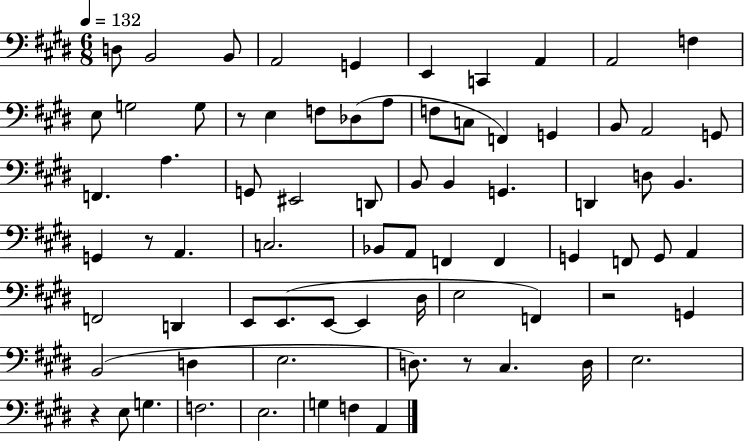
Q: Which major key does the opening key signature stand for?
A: E major